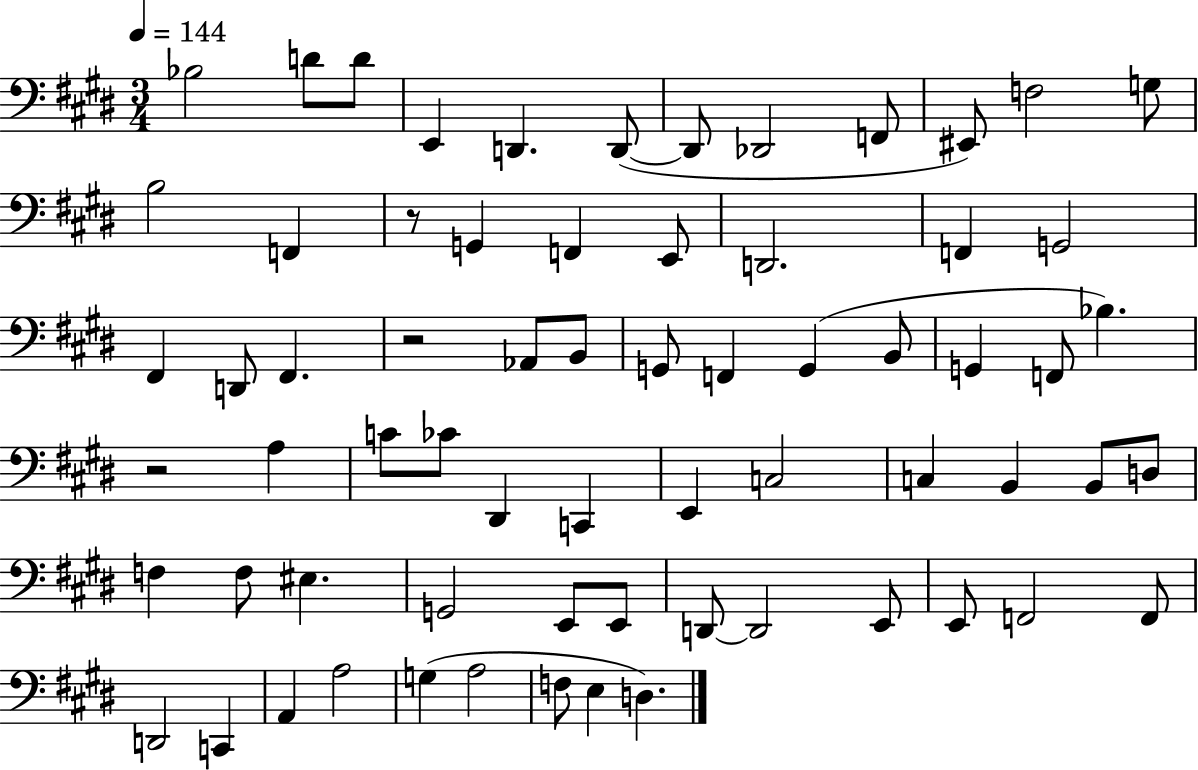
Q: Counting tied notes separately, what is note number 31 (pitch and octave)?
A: F2